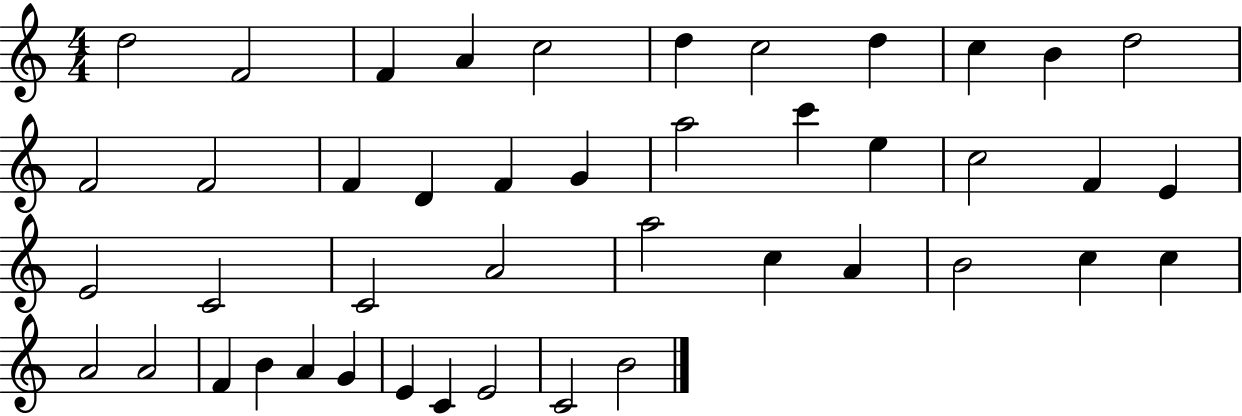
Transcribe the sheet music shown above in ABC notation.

X:1
T:
M:4/4
L:1/8
K:C
d4 F4 | F2 A2 c4 | d2 c4 d2 | c2 B2 d4 |
F4 F4 | F2 D2 F2 G2 | a4 c'2 e2 | c4 F2 E2 |
E4 C4 | C4 A4 | a4 c2 A2 | B4 c2 c2 |
A4 A4 | F2 B2 A2 G2 | E2 C2 E4 | C4 B4 |]